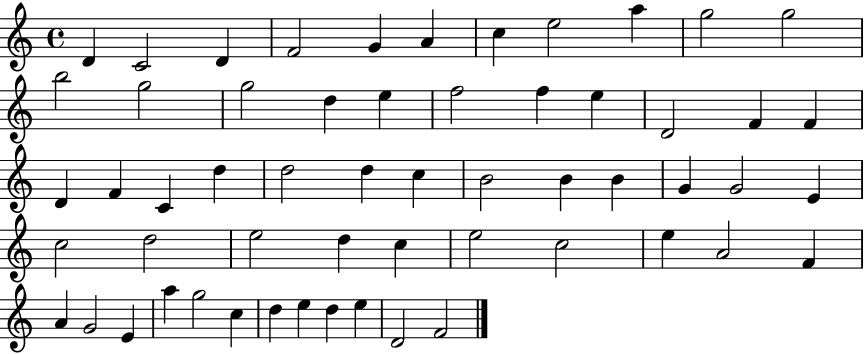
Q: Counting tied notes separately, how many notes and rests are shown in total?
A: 57